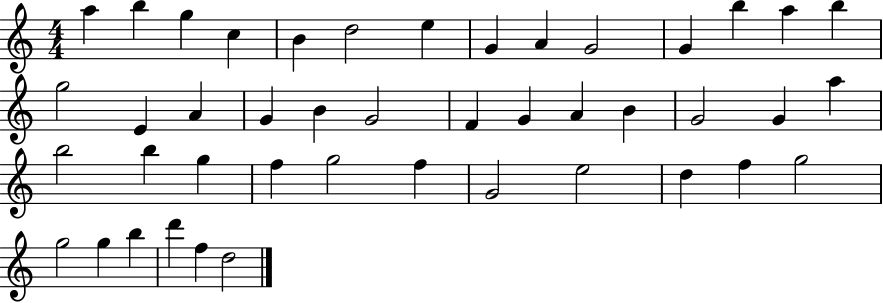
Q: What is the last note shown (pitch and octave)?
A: D5